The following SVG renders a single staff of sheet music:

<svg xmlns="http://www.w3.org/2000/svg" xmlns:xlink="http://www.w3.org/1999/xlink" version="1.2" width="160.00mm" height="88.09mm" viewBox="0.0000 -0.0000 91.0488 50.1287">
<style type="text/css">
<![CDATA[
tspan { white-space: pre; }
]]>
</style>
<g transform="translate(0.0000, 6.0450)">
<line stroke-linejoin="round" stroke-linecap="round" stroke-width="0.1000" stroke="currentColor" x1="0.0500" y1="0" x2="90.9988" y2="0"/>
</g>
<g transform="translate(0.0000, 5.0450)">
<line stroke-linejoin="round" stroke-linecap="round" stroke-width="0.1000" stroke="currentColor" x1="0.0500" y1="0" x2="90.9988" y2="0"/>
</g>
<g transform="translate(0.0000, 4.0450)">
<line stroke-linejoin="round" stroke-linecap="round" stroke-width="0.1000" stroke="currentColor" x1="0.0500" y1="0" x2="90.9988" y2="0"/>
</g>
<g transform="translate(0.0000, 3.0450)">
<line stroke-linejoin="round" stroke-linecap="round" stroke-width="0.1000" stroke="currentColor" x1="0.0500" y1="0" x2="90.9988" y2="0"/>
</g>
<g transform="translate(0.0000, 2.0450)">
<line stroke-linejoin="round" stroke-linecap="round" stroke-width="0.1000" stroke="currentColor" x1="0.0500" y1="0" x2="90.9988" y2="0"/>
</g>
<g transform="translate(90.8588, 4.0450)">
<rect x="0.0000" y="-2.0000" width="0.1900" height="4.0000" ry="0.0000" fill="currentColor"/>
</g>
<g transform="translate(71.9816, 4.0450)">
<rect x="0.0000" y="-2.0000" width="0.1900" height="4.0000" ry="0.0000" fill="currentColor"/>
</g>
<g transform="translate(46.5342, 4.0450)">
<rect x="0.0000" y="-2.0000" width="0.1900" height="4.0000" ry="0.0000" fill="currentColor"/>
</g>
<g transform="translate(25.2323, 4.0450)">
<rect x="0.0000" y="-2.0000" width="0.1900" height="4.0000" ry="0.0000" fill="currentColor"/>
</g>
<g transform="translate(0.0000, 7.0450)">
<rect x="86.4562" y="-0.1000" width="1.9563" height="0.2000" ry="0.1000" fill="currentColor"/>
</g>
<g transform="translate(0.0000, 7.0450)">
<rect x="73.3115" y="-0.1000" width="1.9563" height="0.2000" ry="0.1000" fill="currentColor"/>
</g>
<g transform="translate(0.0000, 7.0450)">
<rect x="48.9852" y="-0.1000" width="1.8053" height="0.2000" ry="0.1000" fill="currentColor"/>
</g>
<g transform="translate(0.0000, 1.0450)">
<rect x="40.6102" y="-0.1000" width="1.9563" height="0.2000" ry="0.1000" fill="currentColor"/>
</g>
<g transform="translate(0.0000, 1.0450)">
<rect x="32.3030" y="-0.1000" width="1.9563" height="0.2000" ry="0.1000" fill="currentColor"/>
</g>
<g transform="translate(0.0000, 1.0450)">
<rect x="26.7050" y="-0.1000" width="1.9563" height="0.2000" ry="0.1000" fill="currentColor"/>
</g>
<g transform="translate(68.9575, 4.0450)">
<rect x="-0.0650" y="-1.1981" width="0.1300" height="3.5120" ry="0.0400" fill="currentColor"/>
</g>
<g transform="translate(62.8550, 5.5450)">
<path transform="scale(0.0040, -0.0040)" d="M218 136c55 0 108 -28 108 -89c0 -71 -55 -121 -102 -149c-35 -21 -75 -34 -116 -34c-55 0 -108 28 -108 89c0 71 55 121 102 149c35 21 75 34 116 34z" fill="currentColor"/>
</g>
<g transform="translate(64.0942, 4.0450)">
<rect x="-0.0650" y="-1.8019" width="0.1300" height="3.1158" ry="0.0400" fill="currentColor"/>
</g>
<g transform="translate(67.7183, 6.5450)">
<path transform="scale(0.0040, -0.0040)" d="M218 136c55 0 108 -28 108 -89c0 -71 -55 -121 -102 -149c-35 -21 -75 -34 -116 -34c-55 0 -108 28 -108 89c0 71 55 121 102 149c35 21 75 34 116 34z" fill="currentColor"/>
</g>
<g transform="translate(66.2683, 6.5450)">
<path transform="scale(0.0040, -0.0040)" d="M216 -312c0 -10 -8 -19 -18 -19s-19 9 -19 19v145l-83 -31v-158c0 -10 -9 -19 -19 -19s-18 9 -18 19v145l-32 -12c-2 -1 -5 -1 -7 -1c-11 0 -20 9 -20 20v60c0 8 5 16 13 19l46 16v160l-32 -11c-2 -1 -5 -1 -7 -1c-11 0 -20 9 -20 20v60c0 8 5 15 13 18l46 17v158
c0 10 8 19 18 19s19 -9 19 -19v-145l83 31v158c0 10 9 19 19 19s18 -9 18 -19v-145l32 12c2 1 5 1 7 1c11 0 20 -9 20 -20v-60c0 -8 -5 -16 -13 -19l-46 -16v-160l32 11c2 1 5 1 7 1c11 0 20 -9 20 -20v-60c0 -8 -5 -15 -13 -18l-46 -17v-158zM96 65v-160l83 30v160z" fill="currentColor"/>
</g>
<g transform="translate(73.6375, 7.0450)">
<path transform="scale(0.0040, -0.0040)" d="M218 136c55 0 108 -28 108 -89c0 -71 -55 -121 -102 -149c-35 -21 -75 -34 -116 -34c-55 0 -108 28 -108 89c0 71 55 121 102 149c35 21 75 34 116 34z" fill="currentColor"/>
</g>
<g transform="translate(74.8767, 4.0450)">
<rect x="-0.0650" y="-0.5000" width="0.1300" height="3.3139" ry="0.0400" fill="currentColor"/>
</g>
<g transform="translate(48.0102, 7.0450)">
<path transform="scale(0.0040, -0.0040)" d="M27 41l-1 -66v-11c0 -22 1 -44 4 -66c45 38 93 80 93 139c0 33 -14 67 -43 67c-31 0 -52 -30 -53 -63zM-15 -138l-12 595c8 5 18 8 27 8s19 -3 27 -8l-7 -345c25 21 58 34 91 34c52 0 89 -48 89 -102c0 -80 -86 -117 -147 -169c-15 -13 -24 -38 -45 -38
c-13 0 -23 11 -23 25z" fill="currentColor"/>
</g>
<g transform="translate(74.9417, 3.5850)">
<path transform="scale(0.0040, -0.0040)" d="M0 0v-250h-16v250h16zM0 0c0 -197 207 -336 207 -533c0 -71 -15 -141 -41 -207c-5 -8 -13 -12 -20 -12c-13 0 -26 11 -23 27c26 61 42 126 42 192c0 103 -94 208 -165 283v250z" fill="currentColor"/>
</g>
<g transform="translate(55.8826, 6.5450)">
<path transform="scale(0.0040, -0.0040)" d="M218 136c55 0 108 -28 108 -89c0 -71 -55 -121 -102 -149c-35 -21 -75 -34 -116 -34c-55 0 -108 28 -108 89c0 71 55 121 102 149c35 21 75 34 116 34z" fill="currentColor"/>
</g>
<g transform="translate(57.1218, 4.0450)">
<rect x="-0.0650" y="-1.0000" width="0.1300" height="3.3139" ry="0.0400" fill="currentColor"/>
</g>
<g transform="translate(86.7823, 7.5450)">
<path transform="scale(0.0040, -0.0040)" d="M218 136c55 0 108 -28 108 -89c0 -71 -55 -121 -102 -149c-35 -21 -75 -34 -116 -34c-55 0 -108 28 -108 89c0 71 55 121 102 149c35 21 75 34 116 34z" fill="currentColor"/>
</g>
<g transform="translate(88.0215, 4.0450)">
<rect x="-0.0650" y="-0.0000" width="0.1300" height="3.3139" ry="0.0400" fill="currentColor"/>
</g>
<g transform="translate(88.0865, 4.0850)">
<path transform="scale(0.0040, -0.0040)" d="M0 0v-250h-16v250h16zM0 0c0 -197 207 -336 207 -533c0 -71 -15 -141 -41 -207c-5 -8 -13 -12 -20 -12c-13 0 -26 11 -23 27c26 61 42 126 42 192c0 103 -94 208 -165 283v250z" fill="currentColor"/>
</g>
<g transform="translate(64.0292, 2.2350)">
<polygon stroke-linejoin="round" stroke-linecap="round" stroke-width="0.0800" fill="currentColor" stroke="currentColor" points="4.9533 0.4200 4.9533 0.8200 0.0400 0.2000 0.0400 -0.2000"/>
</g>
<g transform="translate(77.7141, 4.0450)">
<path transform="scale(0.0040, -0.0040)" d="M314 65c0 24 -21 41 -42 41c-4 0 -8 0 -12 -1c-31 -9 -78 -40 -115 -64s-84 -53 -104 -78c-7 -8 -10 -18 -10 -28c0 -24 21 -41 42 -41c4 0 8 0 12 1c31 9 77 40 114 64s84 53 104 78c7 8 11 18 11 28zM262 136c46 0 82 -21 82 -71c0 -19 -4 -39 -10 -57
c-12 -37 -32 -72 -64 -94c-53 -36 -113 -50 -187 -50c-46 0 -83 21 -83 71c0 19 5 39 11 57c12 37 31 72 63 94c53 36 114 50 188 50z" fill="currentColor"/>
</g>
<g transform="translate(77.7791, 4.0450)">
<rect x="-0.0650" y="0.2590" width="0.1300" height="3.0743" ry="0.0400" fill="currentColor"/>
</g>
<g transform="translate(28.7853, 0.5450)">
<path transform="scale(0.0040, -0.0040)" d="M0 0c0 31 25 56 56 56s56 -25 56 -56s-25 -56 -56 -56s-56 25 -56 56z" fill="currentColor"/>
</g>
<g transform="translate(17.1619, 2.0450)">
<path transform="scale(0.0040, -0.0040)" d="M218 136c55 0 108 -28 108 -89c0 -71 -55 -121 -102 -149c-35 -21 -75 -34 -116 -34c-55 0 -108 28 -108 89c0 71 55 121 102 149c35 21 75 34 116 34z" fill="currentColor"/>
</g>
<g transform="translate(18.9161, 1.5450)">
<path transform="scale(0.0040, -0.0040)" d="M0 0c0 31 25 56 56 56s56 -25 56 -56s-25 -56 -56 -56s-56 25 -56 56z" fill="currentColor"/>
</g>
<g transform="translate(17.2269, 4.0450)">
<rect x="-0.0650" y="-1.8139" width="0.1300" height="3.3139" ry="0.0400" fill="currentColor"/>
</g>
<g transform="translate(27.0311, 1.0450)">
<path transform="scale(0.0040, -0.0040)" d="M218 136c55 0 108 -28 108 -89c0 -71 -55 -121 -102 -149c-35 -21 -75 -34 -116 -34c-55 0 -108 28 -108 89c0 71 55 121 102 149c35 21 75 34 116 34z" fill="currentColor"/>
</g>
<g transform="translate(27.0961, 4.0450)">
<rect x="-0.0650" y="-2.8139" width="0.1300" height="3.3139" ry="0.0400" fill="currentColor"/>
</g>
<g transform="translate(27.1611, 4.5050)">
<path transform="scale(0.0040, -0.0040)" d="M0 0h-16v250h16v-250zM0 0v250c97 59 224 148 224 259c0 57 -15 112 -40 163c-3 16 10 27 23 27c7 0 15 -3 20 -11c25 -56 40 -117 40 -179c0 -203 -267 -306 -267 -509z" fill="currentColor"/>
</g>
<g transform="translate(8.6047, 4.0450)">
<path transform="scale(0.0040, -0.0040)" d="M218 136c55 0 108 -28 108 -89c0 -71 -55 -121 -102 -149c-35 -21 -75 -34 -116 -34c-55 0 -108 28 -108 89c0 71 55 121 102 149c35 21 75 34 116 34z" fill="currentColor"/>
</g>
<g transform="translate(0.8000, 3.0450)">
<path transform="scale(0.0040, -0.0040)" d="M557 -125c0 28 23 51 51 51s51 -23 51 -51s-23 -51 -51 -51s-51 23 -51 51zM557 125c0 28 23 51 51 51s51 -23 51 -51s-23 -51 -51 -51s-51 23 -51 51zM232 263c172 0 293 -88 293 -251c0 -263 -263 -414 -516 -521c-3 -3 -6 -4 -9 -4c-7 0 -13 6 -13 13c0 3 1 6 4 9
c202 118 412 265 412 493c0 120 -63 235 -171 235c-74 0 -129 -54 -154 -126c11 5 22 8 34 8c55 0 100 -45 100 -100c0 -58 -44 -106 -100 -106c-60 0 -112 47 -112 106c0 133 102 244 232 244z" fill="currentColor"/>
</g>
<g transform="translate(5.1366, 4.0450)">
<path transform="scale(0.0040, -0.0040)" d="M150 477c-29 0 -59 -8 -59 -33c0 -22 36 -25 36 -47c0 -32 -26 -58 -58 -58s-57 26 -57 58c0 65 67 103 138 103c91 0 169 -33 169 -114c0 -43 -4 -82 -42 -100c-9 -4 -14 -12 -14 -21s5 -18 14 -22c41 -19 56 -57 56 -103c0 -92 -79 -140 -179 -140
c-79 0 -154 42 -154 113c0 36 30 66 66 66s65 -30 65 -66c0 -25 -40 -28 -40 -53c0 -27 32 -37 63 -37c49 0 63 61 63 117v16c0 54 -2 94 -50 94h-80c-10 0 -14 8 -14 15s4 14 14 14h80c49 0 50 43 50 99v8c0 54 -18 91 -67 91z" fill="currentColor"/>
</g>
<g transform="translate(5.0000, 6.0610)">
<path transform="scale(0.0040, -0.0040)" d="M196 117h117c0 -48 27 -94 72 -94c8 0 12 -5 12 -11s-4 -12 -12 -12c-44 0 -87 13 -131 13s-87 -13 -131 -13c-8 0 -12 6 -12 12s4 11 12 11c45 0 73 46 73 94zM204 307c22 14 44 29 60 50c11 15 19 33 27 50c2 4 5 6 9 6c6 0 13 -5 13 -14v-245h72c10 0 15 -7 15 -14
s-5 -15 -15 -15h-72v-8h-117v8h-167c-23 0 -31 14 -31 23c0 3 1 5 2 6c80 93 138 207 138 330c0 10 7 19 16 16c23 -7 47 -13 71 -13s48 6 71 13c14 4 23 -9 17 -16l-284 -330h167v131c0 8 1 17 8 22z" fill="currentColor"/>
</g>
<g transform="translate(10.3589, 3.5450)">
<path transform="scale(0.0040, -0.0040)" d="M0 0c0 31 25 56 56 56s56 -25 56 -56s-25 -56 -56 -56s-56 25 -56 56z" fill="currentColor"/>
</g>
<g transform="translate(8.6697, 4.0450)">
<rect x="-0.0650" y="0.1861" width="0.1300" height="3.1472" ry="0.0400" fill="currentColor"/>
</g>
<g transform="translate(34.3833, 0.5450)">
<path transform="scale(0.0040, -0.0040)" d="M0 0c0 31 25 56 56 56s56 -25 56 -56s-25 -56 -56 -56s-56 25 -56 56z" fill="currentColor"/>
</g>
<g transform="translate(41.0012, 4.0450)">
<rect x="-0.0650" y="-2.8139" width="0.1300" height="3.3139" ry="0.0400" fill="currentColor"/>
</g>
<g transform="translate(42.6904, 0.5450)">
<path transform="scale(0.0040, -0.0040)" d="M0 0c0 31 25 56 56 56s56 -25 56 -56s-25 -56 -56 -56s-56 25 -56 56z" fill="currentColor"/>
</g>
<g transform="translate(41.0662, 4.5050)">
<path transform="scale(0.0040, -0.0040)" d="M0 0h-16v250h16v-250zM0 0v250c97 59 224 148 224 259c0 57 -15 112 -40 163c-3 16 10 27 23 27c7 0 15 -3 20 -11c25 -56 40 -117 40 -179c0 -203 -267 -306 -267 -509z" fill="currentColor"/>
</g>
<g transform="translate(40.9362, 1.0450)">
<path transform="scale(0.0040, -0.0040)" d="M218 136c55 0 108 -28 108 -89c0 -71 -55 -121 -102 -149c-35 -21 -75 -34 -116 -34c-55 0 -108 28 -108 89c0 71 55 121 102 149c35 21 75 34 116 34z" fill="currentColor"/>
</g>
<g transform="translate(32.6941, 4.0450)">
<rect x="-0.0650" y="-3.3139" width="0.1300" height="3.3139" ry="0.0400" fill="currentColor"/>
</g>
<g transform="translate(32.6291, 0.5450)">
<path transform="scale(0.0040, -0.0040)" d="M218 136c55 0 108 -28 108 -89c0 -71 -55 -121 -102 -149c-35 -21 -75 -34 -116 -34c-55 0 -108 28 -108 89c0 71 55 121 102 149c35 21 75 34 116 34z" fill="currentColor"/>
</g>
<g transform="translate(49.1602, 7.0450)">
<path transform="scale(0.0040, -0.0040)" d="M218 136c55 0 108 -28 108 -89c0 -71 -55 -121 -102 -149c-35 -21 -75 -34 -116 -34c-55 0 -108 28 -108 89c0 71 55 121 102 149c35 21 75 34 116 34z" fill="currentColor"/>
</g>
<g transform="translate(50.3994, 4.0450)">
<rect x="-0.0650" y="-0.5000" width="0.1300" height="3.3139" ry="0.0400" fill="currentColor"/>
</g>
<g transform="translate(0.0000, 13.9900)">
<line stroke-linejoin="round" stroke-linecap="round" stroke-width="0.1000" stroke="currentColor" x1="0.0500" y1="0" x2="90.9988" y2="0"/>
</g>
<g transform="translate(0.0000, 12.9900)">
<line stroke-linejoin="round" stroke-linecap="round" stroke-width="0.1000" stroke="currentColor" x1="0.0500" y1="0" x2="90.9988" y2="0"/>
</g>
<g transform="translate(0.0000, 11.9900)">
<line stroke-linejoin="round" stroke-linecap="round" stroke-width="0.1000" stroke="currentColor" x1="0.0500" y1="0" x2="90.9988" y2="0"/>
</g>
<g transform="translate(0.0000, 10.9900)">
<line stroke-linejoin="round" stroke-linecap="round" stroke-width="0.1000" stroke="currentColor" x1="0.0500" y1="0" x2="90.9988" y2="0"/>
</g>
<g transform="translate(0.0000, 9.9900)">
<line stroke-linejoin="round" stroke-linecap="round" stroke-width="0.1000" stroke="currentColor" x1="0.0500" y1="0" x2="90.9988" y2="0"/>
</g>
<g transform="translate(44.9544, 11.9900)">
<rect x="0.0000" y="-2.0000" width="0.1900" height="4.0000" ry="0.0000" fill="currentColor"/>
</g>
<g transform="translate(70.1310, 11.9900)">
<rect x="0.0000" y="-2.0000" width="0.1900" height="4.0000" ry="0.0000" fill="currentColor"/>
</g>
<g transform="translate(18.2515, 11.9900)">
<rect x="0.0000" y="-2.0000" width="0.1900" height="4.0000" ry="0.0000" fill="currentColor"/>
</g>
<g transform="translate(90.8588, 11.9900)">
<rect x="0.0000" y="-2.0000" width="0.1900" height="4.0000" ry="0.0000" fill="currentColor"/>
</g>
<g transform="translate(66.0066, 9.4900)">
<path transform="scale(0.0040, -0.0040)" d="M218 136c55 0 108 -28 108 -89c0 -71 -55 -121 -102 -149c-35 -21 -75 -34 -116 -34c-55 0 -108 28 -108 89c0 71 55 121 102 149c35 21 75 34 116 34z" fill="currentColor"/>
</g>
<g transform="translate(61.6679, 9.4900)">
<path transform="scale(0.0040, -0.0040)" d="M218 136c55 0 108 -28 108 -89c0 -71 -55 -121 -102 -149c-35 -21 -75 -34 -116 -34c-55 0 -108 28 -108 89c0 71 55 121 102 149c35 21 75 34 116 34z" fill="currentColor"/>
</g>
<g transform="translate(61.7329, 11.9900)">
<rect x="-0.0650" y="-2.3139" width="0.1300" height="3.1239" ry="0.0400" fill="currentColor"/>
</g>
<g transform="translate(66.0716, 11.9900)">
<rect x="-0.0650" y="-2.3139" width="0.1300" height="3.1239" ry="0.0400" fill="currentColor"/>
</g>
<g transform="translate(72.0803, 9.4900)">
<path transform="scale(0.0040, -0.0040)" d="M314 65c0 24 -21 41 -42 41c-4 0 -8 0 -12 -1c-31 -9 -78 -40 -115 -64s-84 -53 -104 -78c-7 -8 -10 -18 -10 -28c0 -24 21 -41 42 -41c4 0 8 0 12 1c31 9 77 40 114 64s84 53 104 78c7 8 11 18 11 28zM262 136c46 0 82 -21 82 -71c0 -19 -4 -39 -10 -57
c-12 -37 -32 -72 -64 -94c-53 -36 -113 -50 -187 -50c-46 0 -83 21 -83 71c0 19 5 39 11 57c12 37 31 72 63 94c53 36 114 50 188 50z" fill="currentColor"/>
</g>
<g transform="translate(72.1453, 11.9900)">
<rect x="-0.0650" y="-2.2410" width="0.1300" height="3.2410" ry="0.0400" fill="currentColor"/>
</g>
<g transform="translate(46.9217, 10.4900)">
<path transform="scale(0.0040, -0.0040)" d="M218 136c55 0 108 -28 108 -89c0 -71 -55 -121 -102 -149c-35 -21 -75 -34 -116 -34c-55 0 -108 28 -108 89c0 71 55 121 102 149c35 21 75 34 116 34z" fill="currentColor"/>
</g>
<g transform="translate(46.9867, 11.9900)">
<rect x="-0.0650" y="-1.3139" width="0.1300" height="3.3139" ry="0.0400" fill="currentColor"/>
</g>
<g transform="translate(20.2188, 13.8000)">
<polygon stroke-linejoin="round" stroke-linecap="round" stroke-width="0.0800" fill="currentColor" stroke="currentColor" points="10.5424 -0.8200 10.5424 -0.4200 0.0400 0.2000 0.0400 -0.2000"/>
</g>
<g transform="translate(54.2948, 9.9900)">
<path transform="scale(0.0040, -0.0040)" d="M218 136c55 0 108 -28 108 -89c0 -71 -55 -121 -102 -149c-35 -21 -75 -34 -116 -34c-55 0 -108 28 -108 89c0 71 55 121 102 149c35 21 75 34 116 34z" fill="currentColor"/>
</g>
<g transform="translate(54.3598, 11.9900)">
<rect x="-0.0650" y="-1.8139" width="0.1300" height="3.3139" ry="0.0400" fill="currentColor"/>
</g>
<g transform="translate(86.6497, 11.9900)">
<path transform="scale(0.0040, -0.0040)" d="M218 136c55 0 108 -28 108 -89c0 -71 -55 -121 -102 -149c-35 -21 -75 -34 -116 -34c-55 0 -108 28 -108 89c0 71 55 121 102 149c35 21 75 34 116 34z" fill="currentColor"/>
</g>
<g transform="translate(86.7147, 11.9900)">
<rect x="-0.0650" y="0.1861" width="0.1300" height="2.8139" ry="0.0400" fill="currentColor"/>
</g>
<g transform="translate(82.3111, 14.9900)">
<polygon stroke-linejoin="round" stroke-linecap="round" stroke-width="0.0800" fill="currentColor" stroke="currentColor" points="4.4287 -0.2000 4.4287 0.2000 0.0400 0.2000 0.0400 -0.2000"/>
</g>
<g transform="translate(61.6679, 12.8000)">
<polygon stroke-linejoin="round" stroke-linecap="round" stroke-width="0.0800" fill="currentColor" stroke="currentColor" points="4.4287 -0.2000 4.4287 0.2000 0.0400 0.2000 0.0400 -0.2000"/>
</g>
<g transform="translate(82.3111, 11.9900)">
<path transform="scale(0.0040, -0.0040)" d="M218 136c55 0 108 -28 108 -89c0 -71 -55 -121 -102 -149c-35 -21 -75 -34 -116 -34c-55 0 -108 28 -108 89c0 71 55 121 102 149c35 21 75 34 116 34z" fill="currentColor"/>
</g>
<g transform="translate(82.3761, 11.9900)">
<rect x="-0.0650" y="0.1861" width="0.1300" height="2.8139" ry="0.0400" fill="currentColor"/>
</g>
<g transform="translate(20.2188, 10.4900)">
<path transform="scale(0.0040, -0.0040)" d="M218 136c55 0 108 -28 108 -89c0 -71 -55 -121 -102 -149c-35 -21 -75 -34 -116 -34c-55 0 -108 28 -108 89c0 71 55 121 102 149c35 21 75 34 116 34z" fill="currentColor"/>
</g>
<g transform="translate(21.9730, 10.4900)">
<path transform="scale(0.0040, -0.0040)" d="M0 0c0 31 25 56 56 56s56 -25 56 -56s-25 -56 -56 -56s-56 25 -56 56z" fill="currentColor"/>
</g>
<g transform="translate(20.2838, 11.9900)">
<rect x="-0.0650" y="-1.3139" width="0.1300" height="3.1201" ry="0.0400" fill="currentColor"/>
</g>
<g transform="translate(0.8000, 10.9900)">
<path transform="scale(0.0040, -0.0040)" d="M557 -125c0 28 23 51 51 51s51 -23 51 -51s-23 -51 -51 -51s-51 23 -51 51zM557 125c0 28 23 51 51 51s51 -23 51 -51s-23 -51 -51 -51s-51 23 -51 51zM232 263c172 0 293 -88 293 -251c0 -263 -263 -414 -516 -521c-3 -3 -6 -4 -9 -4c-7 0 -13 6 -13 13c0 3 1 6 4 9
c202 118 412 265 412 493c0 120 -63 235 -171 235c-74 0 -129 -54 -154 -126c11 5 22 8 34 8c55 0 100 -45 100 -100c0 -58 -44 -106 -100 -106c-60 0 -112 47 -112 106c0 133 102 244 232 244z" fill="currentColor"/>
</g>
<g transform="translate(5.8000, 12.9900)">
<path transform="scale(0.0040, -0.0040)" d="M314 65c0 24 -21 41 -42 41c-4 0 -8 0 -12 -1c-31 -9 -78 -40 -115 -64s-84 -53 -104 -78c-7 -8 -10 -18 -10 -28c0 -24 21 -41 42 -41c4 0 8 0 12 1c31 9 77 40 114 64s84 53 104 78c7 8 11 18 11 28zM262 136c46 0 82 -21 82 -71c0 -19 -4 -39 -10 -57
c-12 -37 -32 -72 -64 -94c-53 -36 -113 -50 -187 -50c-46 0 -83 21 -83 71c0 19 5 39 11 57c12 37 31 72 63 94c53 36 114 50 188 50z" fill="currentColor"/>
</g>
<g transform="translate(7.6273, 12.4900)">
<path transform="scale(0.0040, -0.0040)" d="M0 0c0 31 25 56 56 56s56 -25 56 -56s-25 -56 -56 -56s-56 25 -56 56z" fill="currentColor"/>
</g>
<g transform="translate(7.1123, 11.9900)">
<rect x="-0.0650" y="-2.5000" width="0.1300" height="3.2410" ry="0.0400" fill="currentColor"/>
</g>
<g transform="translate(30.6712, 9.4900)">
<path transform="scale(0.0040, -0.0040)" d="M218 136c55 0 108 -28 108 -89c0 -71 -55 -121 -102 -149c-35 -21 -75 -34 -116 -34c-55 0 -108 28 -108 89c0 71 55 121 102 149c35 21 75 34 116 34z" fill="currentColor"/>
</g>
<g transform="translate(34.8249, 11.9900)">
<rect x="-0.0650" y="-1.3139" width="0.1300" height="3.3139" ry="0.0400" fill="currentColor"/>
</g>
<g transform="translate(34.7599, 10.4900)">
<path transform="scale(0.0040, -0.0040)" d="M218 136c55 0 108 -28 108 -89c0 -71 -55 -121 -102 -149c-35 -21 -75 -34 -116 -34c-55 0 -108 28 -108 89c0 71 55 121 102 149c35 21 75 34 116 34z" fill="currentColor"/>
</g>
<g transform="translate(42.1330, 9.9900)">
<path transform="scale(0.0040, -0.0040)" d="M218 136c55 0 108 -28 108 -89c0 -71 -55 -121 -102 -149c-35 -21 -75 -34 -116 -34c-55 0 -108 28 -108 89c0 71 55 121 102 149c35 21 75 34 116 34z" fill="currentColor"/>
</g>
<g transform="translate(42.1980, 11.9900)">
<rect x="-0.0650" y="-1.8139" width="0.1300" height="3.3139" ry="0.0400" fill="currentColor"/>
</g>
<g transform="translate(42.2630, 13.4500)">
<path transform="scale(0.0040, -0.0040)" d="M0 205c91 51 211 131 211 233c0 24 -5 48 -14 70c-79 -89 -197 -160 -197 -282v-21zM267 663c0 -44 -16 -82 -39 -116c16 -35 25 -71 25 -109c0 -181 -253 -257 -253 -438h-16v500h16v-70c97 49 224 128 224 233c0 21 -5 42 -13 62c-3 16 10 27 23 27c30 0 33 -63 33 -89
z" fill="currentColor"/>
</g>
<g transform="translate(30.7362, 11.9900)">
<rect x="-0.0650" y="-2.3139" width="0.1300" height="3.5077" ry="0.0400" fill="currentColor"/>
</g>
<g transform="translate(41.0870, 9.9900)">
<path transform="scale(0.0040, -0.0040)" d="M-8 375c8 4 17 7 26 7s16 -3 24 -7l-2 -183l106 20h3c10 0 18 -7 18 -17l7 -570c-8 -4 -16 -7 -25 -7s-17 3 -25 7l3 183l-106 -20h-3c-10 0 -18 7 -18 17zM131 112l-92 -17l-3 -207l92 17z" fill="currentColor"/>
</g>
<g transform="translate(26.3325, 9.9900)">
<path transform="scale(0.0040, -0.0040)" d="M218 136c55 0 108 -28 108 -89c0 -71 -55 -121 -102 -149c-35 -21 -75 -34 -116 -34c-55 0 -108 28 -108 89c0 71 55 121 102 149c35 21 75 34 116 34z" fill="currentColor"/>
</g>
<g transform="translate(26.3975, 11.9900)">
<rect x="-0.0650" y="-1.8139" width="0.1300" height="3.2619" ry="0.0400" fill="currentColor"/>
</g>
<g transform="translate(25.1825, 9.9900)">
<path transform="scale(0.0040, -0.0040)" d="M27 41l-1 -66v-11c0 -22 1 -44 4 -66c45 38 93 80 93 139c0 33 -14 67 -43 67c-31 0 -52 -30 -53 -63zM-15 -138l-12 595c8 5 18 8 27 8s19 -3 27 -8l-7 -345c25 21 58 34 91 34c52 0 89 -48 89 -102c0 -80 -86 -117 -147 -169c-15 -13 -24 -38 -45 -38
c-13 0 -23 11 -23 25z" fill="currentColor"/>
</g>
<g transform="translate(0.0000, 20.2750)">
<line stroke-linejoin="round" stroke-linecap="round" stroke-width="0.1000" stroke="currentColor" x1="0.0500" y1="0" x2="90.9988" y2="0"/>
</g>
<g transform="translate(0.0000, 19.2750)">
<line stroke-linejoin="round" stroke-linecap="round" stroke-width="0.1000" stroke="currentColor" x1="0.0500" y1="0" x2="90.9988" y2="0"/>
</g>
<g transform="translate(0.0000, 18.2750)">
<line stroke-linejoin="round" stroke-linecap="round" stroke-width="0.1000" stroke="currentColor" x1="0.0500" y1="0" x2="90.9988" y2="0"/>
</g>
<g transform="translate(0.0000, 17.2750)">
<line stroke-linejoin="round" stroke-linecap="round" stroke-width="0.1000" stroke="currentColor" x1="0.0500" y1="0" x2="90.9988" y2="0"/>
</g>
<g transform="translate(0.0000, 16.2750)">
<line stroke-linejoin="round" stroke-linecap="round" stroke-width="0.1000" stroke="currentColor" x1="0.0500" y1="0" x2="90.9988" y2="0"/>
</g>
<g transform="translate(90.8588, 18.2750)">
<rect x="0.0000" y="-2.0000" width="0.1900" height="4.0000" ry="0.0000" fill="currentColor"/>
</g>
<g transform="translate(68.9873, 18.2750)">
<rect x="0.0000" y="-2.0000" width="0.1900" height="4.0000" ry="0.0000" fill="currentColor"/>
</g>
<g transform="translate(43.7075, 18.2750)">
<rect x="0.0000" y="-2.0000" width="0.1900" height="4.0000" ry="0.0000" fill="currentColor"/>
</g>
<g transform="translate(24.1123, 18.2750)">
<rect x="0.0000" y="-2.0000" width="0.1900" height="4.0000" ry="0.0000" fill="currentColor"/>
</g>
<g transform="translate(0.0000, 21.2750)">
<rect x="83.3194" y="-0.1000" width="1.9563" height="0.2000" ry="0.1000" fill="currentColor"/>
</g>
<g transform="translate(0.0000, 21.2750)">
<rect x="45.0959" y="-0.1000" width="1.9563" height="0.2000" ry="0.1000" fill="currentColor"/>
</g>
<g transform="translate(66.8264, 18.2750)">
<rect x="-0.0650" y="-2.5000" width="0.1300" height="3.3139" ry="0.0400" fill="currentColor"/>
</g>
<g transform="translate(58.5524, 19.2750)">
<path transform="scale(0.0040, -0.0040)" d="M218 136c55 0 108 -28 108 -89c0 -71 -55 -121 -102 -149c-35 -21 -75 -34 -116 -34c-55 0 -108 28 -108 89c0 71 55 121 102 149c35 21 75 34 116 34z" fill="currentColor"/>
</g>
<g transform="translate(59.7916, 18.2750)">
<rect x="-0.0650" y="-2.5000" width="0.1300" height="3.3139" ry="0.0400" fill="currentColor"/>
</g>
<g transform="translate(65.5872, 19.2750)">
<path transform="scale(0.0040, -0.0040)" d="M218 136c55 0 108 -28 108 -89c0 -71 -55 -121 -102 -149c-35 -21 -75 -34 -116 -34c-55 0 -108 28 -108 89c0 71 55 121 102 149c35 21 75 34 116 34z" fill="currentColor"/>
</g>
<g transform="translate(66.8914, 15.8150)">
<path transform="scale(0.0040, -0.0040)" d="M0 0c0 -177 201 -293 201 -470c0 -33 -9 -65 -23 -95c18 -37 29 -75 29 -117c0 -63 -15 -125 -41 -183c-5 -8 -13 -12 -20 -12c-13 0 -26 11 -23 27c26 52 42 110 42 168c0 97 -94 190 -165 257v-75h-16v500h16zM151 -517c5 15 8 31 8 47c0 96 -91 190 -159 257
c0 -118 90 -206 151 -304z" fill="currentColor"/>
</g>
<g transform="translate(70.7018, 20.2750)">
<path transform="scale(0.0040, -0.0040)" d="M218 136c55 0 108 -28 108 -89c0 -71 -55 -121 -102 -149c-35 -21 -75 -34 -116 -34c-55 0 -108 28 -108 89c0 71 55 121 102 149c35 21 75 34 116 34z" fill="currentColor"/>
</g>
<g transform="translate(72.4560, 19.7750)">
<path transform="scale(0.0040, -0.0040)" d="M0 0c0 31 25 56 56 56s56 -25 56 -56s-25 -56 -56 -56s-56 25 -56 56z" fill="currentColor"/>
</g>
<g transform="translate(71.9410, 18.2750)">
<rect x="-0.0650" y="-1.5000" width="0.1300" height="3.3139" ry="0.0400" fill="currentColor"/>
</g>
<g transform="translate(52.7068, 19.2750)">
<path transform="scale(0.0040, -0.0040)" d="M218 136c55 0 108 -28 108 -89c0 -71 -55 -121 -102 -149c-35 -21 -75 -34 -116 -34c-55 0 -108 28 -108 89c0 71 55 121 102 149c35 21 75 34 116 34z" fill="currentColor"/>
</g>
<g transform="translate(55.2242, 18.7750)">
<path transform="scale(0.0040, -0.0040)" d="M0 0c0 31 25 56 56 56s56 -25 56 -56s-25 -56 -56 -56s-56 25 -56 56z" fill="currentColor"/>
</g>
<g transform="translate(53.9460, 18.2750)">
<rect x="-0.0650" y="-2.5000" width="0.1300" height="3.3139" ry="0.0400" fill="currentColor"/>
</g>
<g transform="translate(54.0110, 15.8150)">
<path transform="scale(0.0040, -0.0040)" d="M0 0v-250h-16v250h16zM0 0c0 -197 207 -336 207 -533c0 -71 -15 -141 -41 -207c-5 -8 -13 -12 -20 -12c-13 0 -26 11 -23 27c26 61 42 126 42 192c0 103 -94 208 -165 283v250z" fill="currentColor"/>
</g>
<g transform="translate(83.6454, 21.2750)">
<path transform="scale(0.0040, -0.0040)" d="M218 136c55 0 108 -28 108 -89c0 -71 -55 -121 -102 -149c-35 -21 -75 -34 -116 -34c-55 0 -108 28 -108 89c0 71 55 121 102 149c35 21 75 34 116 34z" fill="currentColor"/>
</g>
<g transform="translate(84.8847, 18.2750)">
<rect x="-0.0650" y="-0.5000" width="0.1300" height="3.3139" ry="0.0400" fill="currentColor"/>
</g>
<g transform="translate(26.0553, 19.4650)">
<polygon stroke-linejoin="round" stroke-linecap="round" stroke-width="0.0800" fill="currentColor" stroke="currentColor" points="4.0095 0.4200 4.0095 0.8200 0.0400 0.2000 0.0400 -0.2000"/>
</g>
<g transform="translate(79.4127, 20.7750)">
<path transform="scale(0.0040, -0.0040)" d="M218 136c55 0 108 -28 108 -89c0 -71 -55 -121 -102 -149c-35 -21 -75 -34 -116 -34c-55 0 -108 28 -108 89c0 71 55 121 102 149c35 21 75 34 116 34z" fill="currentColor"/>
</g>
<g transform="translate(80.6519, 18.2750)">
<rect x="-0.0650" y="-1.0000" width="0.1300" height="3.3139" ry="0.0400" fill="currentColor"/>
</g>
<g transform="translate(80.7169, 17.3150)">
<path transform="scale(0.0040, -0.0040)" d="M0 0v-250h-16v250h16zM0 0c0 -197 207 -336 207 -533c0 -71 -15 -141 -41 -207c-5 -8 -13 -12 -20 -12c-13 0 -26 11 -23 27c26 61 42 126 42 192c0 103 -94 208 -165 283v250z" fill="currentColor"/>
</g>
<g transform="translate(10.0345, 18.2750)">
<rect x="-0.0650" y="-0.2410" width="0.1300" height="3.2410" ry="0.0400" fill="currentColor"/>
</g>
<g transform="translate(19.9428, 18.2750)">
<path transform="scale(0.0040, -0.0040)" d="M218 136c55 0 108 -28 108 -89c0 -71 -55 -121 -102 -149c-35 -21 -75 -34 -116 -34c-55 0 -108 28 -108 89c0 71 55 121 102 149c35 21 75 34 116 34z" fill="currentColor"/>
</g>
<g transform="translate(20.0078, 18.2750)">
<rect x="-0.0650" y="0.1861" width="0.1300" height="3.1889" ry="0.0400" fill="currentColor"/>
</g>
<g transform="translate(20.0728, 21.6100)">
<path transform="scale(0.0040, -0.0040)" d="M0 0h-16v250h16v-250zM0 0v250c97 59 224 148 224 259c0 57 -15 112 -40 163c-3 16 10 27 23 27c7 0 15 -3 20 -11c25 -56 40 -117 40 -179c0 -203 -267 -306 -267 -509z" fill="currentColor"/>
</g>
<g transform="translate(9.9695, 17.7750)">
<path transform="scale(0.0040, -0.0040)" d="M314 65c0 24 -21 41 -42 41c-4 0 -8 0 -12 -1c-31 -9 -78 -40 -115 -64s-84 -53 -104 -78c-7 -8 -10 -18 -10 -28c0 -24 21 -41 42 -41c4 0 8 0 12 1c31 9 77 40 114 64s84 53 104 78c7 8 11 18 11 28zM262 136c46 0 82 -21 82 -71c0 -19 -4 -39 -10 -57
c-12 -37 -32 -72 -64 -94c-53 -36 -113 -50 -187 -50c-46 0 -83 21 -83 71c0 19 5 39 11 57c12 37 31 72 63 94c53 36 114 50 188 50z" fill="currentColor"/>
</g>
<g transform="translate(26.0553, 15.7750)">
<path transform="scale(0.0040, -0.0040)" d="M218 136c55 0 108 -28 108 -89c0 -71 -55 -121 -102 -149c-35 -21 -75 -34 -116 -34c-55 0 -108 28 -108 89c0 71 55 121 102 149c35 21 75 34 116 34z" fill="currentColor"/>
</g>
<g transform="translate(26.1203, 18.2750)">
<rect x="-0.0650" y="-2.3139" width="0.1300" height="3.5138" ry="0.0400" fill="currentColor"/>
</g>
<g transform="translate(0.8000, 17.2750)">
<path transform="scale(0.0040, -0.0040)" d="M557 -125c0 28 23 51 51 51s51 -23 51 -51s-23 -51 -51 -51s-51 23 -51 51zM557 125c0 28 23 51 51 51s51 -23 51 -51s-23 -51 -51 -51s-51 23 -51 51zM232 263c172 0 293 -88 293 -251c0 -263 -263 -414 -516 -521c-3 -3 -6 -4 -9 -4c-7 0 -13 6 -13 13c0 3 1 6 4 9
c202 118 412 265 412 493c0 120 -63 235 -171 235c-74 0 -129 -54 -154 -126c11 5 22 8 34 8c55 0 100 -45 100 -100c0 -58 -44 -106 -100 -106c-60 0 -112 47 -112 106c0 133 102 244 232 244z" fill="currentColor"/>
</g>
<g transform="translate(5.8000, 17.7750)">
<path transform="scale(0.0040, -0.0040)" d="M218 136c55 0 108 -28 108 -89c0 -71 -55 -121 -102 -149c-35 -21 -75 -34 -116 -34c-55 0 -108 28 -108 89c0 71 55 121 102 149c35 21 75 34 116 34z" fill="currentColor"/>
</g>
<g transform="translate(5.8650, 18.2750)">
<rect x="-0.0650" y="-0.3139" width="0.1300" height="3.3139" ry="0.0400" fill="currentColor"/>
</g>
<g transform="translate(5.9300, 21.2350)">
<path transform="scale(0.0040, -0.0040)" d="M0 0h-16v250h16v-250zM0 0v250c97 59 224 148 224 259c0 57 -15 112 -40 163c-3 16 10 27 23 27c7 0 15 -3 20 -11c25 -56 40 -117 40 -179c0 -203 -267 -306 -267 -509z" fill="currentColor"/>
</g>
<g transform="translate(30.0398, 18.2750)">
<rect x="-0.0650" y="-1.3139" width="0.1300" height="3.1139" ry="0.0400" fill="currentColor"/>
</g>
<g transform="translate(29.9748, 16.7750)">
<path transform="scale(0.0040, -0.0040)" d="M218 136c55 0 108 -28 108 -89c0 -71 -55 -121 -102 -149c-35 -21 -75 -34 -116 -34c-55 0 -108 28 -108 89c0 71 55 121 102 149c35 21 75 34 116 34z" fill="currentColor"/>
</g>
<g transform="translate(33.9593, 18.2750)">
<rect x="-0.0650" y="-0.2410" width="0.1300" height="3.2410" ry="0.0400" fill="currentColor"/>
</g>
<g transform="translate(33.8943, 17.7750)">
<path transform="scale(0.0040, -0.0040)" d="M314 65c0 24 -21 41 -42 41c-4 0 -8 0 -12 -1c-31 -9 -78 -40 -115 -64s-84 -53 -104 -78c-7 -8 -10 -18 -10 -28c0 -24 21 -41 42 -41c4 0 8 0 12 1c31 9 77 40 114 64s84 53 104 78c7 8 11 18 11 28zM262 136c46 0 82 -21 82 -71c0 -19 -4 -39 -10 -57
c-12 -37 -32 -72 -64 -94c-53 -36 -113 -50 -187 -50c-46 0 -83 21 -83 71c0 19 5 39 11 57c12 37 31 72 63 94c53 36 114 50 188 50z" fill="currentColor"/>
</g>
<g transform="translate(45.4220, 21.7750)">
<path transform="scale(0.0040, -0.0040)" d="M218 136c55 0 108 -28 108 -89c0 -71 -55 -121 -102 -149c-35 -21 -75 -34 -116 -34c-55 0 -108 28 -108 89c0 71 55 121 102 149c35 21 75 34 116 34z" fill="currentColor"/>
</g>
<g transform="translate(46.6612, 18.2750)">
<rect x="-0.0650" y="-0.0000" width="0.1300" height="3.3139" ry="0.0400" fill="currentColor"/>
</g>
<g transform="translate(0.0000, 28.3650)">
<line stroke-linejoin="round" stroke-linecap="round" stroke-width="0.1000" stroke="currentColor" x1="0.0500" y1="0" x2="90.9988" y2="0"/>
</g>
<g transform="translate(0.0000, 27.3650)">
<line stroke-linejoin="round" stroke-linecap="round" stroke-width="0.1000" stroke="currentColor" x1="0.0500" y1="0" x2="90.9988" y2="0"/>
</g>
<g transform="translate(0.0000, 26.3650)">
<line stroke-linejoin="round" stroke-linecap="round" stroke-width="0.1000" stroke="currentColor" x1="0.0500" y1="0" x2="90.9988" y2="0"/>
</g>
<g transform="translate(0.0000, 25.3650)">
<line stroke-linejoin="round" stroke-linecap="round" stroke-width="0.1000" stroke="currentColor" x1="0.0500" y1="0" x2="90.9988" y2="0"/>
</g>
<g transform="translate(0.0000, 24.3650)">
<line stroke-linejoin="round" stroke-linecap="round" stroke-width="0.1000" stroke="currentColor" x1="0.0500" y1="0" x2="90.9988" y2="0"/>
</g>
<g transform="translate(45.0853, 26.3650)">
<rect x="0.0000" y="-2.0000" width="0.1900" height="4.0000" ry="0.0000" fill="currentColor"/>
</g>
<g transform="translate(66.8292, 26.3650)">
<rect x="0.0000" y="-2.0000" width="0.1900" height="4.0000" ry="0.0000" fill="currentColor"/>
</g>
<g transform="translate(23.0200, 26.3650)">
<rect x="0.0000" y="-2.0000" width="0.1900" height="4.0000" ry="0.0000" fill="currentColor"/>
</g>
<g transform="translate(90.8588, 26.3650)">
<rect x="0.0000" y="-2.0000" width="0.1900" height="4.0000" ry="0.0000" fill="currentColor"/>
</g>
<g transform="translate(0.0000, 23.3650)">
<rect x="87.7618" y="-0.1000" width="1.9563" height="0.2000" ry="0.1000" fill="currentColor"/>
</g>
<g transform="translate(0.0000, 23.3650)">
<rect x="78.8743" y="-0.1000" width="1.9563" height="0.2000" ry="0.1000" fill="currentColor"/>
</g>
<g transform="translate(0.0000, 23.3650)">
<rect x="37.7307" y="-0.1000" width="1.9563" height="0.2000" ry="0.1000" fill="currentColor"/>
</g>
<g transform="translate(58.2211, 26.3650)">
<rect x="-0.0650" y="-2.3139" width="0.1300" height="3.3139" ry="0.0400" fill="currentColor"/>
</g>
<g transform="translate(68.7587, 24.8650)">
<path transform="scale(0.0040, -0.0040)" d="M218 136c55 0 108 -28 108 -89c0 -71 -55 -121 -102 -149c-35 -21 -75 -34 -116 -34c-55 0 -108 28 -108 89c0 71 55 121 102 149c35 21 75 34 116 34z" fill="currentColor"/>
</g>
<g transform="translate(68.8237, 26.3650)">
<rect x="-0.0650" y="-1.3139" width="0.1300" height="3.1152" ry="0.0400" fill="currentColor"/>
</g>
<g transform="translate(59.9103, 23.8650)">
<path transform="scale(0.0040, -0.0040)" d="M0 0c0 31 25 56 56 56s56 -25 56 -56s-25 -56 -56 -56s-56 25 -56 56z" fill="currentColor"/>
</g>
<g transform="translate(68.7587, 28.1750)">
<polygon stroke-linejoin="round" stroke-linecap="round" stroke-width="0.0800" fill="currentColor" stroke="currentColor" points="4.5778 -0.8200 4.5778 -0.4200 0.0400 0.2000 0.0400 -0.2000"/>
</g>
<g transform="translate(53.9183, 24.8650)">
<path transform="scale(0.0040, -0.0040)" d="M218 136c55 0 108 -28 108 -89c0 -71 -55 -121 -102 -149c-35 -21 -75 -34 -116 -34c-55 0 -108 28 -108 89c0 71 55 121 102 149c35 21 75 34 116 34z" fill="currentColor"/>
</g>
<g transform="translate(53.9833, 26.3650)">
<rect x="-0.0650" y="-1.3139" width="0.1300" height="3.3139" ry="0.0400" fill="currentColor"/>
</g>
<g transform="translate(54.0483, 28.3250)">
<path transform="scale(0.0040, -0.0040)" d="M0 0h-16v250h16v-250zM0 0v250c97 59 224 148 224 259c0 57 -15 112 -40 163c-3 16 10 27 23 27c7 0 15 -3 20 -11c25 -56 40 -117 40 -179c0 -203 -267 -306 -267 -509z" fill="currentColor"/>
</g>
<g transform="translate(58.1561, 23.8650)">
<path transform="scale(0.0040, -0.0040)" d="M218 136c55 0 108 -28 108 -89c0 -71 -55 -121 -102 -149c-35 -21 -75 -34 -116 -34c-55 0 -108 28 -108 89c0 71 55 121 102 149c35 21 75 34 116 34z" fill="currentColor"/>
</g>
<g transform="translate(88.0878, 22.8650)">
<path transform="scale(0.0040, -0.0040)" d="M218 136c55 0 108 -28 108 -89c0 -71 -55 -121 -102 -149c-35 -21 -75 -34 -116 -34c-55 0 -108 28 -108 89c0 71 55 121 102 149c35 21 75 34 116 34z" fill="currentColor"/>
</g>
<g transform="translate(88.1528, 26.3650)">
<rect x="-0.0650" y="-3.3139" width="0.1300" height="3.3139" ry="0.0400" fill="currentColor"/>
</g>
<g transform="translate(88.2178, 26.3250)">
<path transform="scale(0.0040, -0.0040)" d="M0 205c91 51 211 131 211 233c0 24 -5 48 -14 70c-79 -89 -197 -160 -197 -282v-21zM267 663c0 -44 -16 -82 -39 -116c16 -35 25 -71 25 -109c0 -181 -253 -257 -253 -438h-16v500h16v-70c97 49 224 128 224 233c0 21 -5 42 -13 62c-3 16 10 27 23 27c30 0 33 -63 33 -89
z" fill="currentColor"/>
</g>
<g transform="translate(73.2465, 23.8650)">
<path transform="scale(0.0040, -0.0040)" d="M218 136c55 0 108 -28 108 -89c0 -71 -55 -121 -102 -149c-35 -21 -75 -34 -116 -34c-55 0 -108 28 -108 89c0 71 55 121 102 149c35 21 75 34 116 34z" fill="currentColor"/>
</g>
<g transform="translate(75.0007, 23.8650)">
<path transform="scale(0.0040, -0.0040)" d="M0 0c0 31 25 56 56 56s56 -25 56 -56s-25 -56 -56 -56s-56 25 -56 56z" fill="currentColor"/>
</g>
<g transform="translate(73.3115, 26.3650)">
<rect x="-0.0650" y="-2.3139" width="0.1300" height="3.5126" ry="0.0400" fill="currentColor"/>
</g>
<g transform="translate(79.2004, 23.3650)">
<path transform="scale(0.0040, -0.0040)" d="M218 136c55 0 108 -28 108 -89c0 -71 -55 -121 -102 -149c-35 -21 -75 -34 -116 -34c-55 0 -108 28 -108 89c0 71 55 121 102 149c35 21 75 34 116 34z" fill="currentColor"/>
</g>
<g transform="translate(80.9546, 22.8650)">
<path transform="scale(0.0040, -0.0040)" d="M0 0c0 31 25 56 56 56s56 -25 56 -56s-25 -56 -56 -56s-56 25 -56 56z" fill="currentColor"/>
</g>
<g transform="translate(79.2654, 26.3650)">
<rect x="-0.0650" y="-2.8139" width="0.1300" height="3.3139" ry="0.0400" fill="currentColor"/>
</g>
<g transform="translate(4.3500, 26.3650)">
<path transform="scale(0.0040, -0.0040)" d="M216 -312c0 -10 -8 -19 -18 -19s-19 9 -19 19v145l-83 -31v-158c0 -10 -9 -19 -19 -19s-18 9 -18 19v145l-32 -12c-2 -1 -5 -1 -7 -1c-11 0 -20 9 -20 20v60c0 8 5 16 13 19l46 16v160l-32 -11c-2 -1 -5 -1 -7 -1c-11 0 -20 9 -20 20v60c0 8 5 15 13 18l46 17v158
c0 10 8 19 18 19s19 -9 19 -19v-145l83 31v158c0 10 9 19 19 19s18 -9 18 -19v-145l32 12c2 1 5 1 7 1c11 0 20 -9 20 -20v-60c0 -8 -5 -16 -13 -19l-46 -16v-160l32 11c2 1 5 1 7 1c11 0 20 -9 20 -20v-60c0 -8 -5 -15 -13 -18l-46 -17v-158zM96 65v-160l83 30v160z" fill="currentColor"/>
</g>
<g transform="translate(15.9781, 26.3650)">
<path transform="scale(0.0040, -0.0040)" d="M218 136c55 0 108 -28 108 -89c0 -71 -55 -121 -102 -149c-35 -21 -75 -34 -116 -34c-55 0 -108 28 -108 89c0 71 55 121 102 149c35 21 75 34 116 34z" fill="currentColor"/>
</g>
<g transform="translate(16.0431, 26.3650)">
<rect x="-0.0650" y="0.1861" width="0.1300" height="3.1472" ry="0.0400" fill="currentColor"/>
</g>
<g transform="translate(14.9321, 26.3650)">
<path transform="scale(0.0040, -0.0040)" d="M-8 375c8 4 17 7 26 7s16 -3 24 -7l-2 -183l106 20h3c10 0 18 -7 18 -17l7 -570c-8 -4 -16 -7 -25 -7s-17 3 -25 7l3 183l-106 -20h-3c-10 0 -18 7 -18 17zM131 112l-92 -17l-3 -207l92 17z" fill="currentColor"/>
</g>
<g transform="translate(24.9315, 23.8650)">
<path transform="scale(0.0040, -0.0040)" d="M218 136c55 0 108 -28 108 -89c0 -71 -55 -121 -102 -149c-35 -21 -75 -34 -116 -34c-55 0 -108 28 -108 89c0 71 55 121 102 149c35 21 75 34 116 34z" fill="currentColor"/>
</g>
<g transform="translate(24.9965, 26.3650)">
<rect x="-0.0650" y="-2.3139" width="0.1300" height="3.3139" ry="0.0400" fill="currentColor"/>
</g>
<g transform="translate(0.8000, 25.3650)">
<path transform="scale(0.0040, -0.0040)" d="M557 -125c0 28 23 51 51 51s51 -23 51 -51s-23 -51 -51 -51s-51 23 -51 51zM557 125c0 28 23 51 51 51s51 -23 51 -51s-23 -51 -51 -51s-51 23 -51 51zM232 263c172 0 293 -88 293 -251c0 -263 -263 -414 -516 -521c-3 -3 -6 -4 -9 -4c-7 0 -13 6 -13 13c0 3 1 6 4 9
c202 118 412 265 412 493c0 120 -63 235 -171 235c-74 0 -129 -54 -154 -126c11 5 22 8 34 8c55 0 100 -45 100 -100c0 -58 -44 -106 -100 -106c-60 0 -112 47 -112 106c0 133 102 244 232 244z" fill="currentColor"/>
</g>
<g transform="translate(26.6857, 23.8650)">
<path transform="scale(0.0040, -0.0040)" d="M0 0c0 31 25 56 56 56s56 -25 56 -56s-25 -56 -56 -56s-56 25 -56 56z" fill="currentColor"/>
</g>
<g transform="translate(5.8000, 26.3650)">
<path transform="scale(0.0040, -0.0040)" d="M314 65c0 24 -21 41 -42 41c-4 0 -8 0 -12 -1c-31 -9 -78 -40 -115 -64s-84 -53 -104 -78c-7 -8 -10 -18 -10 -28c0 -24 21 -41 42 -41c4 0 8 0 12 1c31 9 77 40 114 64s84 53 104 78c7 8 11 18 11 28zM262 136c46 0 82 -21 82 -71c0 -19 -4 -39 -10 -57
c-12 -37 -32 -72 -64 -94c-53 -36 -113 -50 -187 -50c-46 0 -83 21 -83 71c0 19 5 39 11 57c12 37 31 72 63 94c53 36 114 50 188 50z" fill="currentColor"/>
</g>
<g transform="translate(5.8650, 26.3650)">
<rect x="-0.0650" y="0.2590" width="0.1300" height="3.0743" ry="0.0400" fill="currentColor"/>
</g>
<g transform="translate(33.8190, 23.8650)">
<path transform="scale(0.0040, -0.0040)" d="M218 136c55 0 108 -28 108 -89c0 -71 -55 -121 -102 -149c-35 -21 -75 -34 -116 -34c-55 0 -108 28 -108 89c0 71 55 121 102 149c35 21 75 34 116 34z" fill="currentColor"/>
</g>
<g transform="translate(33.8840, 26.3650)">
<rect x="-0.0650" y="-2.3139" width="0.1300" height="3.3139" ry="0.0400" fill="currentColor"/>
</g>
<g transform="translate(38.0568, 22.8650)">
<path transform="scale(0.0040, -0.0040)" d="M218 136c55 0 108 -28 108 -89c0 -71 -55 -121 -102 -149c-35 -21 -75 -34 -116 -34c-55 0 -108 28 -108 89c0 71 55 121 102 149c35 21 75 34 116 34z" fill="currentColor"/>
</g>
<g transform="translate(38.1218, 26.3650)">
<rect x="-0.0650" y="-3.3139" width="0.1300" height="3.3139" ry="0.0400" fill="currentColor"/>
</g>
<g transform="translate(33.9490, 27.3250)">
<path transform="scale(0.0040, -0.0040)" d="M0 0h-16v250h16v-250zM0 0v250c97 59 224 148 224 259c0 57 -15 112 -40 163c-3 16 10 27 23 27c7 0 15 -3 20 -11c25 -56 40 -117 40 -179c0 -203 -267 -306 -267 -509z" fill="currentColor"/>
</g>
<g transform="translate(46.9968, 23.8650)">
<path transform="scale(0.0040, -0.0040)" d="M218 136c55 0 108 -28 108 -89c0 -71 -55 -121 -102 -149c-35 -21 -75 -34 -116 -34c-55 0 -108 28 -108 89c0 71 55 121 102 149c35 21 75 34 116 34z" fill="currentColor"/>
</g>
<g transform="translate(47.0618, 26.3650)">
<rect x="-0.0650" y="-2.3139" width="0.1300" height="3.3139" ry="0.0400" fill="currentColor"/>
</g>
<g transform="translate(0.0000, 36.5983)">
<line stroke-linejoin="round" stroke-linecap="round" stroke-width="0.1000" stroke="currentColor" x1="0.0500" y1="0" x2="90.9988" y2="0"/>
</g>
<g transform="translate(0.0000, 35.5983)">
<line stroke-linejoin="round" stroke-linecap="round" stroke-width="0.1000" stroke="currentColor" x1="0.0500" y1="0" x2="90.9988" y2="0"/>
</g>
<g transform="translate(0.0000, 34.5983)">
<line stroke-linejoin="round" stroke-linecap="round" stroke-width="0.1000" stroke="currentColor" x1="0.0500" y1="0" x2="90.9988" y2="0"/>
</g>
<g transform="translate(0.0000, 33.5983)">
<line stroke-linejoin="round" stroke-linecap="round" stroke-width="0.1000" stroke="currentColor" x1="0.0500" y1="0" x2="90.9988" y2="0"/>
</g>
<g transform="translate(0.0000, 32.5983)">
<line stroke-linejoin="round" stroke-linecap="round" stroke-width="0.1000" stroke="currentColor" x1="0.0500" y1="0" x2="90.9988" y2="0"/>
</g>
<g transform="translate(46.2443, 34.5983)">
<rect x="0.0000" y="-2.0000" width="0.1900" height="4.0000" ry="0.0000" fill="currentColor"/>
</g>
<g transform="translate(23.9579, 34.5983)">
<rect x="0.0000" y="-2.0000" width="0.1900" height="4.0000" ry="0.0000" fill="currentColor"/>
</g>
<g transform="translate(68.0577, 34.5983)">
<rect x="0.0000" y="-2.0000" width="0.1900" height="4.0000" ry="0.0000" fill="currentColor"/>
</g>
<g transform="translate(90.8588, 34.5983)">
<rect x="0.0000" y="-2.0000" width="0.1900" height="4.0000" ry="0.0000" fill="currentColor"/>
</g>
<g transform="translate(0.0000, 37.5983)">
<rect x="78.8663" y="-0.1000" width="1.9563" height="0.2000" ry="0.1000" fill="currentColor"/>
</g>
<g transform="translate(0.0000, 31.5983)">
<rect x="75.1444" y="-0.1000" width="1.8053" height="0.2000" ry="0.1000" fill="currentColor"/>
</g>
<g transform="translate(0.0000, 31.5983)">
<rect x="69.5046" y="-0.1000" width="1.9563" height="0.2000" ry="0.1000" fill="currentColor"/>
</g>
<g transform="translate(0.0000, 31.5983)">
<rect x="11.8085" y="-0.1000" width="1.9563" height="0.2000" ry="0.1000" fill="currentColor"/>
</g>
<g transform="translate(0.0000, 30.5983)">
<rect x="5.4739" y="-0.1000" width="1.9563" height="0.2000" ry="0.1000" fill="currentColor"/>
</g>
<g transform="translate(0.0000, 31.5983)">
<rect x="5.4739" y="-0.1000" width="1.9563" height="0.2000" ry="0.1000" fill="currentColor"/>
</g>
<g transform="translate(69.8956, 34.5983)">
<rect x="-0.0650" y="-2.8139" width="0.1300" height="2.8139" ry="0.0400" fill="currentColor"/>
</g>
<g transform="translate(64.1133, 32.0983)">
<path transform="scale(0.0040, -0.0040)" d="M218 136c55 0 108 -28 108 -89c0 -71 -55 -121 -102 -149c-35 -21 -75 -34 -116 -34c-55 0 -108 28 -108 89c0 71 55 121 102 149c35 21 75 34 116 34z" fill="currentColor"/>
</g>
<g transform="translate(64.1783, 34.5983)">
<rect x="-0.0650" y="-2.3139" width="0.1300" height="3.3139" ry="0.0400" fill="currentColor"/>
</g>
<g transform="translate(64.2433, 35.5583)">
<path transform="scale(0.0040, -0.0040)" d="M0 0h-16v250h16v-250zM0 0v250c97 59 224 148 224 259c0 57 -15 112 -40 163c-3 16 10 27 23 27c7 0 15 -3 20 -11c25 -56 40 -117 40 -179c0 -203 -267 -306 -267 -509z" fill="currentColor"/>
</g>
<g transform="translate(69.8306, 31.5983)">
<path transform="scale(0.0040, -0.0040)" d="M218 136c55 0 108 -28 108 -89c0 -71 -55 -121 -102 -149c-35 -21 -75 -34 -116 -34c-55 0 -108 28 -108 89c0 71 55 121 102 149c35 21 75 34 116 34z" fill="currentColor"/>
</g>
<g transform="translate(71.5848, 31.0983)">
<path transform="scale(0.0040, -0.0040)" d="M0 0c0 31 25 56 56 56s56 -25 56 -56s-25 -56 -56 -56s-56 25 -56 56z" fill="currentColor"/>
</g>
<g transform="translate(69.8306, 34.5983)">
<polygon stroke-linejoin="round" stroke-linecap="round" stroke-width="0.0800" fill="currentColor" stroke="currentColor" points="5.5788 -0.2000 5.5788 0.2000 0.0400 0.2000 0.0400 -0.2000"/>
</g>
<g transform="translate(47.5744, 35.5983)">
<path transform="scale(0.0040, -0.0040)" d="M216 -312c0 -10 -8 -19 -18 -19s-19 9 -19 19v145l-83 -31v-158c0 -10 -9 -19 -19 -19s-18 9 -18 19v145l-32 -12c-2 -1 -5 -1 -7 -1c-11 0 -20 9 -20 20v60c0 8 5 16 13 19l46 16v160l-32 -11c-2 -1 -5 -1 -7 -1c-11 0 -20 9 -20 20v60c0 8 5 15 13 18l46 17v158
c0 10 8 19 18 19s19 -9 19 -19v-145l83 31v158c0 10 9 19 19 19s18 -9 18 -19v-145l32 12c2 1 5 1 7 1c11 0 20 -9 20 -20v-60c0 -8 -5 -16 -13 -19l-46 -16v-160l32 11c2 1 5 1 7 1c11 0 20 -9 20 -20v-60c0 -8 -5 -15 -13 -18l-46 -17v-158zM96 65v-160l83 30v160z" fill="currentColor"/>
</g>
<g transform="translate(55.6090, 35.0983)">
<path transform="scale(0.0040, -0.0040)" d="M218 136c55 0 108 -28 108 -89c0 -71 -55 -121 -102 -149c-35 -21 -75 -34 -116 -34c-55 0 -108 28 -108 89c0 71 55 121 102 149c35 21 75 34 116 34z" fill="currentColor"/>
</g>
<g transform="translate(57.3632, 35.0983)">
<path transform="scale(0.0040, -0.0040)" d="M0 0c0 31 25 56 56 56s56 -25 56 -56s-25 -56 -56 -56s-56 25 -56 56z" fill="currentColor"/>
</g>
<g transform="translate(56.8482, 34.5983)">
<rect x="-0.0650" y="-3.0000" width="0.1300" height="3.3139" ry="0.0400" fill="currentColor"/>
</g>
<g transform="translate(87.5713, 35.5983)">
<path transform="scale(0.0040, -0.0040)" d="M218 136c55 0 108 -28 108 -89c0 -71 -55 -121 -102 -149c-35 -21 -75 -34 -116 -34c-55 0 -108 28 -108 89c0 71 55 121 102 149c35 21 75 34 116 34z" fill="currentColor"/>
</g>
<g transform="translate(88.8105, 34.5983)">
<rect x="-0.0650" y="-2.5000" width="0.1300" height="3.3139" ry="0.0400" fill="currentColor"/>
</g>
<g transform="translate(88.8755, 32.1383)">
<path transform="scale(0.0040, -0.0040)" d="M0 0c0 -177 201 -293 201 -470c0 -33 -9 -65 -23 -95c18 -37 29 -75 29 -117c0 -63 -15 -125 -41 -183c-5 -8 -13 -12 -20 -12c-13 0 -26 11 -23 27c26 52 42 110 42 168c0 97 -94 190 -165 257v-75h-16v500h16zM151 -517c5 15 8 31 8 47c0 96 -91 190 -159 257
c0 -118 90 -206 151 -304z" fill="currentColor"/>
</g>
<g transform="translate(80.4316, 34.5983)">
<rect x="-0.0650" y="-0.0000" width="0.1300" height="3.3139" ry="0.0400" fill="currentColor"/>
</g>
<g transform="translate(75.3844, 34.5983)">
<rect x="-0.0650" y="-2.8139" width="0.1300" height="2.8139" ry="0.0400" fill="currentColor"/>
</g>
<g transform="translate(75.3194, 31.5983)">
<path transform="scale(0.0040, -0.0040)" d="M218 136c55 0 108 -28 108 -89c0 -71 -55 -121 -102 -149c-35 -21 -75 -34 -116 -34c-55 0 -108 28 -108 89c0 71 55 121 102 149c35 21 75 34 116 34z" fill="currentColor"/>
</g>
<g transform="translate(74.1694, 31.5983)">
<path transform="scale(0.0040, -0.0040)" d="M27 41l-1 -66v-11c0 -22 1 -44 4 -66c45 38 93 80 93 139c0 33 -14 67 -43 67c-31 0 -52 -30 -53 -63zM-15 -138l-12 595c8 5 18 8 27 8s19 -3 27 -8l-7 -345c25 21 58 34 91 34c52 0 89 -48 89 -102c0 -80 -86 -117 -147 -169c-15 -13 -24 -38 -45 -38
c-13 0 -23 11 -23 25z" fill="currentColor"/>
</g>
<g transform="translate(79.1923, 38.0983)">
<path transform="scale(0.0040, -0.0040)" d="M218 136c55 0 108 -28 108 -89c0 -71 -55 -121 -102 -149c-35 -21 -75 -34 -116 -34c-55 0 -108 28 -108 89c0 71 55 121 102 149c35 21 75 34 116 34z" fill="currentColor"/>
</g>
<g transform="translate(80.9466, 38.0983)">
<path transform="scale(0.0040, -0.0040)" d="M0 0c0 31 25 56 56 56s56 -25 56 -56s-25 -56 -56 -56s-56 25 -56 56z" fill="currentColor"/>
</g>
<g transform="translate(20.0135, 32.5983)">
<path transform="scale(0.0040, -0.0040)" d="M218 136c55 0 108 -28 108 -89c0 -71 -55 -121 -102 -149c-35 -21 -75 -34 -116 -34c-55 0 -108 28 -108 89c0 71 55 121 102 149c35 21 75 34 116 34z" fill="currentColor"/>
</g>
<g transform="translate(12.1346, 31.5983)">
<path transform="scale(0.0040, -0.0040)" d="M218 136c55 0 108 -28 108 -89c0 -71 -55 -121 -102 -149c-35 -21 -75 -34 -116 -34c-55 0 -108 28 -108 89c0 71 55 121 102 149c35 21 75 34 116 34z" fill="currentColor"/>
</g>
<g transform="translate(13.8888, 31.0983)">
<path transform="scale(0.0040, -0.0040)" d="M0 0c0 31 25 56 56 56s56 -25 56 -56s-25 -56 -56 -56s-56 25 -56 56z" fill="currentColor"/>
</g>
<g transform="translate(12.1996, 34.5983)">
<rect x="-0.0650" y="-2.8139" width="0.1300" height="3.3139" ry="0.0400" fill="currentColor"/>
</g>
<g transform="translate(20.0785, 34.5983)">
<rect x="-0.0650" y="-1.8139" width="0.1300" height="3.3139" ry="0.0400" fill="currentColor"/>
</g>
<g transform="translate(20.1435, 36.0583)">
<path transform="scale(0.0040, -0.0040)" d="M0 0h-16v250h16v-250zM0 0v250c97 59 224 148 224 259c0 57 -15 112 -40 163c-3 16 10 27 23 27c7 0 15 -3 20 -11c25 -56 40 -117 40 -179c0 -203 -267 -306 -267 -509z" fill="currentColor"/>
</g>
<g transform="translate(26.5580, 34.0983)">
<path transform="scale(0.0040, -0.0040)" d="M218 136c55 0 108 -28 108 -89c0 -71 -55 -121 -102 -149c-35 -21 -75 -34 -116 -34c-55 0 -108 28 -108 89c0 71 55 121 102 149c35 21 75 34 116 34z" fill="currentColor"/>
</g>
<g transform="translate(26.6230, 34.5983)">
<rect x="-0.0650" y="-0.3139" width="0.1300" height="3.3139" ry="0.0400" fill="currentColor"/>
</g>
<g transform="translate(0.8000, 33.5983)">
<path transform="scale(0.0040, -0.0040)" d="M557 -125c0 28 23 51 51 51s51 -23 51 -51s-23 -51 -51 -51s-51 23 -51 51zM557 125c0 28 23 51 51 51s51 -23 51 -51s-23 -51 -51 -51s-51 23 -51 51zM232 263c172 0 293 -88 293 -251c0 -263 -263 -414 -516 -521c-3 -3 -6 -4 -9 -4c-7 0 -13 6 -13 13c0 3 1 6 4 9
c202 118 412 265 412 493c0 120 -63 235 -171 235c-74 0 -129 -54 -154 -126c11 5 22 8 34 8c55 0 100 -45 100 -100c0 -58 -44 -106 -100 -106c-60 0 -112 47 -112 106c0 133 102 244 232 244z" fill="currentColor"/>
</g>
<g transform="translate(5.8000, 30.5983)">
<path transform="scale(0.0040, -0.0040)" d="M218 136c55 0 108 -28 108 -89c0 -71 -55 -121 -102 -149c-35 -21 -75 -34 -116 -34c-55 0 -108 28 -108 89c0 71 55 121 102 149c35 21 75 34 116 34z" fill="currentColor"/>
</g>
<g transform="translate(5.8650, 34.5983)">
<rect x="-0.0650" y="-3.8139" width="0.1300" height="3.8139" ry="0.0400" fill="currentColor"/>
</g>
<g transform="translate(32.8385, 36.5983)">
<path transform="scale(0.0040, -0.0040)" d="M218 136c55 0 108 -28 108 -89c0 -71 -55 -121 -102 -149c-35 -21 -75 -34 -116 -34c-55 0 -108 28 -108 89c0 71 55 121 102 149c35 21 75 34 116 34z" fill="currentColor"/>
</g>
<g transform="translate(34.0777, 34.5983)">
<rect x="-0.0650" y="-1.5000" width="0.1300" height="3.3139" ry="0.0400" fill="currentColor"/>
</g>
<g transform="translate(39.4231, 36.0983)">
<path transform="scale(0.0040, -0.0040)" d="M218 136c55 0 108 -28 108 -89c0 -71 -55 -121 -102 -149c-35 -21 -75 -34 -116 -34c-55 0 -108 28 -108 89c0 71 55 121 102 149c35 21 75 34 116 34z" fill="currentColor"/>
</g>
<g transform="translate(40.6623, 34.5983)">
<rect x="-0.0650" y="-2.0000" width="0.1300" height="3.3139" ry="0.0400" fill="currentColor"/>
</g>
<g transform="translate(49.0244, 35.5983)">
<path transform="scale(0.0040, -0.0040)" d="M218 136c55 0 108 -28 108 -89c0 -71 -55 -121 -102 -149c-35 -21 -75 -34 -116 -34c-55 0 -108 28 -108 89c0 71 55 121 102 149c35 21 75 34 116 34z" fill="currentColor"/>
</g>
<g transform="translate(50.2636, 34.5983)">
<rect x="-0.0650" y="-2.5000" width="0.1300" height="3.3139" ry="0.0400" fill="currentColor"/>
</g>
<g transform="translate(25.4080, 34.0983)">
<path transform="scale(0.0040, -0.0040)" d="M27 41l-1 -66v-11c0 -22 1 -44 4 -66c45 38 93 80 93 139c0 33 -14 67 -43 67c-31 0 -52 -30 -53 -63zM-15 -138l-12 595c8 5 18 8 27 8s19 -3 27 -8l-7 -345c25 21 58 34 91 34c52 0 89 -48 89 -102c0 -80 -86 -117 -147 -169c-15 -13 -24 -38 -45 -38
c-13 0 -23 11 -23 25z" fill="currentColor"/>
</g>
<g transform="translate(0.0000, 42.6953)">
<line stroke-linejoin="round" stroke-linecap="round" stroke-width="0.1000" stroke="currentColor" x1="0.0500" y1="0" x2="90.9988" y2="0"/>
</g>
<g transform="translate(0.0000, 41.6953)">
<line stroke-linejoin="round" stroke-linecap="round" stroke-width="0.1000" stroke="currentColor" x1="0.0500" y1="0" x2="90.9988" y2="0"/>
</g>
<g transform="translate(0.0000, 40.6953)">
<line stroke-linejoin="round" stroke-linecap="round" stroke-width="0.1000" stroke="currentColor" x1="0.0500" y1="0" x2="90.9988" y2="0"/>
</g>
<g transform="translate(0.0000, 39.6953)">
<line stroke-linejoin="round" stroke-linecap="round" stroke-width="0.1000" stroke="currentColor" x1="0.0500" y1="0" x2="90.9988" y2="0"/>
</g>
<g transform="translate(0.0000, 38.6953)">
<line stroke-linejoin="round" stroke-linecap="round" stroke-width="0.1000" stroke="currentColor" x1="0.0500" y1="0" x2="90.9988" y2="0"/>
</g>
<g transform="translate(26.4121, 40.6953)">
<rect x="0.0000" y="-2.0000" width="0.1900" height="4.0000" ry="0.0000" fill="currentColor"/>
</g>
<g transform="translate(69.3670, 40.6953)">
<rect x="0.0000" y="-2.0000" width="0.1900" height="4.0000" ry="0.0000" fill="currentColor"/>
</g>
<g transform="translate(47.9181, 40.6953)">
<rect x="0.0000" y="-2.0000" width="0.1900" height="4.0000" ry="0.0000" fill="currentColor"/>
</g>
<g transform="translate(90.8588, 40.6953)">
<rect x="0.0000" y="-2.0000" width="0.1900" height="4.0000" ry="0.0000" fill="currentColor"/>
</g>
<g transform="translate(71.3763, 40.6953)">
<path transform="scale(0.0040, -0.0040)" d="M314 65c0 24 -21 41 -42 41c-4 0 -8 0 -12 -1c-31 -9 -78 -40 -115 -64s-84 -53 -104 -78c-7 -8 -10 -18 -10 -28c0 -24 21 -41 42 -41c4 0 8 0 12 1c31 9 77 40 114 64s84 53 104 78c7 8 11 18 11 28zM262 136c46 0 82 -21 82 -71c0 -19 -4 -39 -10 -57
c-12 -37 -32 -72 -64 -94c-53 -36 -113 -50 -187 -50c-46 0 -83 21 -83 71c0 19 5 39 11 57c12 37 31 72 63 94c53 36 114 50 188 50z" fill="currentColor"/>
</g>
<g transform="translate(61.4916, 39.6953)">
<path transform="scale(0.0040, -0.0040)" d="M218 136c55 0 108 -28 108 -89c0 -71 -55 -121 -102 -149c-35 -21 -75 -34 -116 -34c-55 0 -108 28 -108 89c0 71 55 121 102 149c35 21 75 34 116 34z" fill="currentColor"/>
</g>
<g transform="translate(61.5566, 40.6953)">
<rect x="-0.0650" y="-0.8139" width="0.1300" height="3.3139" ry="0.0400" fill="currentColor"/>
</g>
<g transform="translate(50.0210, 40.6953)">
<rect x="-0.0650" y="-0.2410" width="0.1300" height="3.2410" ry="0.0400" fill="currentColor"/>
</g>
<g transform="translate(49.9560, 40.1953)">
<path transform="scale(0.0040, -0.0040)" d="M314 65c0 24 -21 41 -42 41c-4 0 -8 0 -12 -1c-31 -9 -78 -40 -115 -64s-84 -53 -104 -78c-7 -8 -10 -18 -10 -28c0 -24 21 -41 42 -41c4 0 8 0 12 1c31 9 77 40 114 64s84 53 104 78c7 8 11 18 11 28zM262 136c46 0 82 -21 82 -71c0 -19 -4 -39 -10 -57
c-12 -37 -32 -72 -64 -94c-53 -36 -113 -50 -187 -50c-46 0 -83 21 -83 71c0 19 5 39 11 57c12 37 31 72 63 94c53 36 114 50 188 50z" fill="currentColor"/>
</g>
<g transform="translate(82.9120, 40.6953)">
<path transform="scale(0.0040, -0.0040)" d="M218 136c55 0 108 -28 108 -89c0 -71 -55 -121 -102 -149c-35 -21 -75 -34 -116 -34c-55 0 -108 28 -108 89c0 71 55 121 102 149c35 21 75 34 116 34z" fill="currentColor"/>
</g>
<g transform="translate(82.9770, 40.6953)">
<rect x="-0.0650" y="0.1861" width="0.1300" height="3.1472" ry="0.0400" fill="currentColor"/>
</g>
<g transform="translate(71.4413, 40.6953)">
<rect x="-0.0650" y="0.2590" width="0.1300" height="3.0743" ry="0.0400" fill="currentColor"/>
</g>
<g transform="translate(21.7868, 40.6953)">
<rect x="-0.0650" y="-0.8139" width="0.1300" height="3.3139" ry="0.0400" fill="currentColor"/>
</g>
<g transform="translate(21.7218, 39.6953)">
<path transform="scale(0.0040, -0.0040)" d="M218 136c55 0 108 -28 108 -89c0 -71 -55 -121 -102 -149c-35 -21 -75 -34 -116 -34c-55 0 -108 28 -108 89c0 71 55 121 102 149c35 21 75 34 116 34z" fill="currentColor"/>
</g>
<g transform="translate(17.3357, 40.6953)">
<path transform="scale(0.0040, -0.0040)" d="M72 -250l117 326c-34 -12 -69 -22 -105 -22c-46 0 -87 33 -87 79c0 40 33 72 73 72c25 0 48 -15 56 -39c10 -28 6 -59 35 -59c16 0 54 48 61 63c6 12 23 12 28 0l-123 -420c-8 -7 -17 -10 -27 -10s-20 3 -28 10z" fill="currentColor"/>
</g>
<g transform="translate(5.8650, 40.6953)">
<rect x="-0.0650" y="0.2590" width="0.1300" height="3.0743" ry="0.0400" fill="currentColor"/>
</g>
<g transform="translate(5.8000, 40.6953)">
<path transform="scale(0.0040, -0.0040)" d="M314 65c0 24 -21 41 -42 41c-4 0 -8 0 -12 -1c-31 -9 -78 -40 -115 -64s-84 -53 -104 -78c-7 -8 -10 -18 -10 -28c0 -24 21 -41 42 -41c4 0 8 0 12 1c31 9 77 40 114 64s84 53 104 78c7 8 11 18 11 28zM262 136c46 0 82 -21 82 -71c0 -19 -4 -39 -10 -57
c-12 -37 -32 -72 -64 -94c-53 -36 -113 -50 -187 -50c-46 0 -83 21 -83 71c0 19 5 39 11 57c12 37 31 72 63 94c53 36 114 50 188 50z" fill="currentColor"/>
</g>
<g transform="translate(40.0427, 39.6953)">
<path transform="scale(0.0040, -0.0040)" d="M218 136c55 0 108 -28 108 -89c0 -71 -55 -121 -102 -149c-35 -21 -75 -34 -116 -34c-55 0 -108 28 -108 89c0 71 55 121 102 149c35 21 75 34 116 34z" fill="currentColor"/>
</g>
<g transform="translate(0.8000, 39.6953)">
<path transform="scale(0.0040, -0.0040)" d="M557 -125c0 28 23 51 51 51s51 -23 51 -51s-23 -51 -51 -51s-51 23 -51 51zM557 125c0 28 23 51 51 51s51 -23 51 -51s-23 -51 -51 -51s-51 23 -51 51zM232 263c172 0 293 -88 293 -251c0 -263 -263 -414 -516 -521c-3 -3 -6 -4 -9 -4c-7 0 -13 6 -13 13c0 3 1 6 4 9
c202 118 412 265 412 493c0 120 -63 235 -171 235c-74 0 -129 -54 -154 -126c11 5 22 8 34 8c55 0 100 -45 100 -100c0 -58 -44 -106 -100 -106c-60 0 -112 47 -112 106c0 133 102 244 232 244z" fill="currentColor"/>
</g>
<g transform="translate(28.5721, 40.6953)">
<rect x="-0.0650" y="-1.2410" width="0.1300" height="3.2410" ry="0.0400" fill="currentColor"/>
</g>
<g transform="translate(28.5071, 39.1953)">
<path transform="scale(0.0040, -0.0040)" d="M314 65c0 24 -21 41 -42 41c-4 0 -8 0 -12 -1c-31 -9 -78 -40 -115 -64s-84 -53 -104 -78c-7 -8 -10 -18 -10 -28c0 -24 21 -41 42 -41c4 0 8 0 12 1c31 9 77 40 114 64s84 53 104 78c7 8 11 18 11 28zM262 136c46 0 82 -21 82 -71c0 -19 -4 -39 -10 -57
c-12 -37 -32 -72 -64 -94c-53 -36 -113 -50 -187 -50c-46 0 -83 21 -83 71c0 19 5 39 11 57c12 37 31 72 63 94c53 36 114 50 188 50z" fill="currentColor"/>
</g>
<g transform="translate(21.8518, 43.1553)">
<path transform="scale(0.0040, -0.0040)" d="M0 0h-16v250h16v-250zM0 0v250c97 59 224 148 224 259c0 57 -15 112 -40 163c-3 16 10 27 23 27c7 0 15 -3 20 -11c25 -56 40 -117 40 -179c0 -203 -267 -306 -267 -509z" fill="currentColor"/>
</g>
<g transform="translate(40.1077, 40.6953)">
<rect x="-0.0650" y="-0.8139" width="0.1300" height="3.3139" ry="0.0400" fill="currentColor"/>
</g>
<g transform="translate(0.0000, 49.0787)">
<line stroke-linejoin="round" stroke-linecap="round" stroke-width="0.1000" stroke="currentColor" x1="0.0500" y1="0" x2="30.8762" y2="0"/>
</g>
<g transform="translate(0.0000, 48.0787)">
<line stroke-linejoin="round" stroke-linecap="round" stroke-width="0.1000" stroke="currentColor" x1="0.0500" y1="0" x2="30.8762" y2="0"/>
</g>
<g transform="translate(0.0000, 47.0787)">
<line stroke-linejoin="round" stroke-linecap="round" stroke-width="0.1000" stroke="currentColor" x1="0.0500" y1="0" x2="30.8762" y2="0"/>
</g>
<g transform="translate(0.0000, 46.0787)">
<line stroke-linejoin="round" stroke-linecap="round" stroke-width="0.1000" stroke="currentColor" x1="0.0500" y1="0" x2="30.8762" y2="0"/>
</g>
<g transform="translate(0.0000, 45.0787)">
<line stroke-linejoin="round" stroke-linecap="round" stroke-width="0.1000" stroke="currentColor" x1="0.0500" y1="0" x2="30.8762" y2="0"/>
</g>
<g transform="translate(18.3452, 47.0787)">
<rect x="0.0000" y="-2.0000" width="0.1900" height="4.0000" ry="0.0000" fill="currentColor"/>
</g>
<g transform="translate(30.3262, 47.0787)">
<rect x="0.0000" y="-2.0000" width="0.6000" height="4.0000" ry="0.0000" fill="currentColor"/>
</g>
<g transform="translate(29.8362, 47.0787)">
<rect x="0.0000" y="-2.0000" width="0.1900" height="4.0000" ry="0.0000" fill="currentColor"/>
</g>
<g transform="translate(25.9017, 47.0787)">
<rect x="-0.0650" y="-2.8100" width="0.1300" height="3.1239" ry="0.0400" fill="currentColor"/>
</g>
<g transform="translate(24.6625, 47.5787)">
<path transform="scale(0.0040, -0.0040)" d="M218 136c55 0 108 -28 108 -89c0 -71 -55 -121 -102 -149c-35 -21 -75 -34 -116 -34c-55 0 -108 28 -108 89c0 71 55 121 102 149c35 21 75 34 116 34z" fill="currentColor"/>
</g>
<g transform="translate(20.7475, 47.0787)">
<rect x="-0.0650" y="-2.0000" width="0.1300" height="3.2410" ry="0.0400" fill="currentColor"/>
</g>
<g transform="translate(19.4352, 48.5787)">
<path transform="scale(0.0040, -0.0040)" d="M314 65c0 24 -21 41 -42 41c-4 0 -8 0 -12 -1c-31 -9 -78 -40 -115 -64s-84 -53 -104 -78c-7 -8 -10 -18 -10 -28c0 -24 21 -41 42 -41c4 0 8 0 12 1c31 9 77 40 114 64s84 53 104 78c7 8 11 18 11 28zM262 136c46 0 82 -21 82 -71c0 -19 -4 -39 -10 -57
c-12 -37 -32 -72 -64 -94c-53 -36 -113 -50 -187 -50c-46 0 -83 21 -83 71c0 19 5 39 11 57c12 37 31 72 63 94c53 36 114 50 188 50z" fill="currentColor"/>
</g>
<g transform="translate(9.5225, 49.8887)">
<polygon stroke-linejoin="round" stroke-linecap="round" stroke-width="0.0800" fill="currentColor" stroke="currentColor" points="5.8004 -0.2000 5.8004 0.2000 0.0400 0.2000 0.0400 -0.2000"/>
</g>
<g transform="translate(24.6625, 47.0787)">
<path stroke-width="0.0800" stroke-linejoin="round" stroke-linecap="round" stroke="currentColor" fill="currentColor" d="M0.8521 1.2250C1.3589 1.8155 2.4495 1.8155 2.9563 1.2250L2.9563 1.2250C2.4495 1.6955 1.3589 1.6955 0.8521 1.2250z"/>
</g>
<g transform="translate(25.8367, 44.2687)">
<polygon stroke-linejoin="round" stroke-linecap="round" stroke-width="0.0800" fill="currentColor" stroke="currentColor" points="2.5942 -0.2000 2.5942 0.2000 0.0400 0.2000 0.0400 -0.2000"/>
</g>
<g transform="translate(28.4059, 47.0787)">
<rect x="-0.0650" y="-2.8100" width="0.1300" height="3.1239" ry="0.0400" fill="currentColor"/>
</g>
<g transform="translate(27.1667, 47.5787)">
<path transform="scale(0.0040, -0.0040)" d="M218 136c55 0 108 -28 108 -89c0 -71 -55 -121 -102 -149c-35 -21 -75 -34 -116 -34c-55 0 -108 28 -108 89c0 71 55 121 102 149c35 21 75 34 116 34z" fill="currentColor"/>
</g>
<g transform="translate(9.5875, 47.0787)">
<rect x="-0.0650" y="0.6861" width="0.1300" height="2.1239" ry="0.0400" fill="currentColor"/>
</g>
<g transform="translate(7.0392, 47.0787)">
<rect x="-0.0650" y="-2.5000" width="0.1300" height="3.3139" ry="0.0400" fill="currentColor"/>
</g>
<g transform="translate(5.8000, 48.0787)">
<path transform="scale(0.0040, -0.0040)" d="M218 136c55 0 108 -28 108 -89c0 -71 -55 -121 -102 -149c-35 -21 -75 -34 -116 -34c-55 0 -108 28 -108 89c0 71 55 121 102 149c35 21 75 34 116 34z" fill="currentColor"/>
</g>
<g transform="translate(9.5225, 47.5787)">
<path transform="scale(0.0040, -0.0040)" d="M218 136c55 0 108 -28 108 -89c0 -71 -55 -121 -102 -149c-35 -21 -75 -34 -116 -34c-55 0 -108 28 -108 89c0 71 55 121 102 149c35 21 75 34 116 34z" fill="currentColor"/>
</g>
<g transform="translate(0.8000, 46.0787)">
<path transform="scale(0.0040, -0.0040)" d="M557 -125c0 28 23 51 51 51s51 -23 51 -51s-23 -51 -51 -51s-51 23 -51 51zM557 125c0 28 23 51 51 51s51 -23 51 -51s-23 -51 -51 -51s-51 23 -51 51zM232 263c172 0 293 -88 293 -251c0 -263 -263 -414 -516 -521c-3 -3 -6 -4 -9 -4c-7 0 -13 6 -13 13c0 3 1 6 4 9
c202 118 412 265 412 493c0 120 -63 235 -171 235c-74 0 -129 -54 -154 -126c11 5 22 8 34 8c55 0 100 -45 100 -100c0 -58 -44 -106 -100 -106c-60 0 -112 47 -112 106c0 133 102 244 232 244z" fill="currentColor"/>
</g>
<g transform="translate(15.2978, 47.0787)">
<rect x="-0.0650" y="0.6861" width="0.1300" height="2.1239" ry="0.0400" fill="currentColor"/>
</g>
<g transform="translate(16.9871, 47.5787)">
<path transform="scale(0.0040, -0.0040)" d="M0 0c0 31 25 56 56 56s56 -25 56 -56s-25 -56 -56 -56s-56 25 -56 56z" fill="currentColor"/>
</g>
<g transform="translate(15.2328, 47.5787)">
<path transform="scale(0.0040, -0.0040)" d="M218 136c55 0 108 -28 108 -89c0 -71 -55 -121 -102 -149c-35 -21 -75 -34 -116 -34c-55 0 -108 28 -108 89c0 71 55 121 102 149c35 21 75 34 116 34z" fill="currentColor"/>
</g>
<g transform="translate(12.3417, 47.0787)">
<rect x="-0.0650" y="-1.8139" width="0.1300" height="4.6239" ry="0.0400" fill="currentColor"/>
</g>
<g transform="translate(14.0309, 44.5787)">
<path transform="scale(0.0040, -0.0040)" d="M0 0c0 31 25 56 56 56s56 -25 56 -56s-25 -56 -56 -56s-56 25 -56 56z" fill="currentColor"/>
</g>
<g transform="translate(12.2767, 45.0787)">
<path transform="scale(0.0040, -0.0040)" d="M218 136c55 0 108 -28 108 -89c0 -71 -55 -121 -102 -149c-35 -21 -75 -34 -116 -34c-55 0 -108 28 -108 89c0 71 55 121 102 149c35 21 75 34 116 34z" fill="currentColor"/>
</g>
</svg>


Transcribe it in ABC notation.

X:1
T:
M:3/4
L:1/8
K:C clef=bass
D,3 A,3 | C3/2 D3 C3/2 | _E,,2 F,,2 A,, ^F,, | E,, D,4 D,, |
B,,6 | G,3/2 _A, B, G,2 =A,/2 | G,2 A,2 B, B, | B,4 D, D, |
E, E,4 D, | B, G, E,4 | D,,2 B,,3/2 B,,2 B,,/2 | G,,3 F,, E,,2 |
^D,4 =D,2 | B,3 B, D2 | B,2 G, B,3 | G, B,3/2 C3 D/2 |
E2 C3 A, | _E,2 G,,2 A,,2 | ^B,,2 C,3 =B, | C3/2 _C D,,3 B,,/2 |
D,4 z F, | G,4 F,2 | E,4 F,2 | D,4 D,2 |
B,,2 C, A,3/2 C,3/2 | A,,4 C,- C, |]